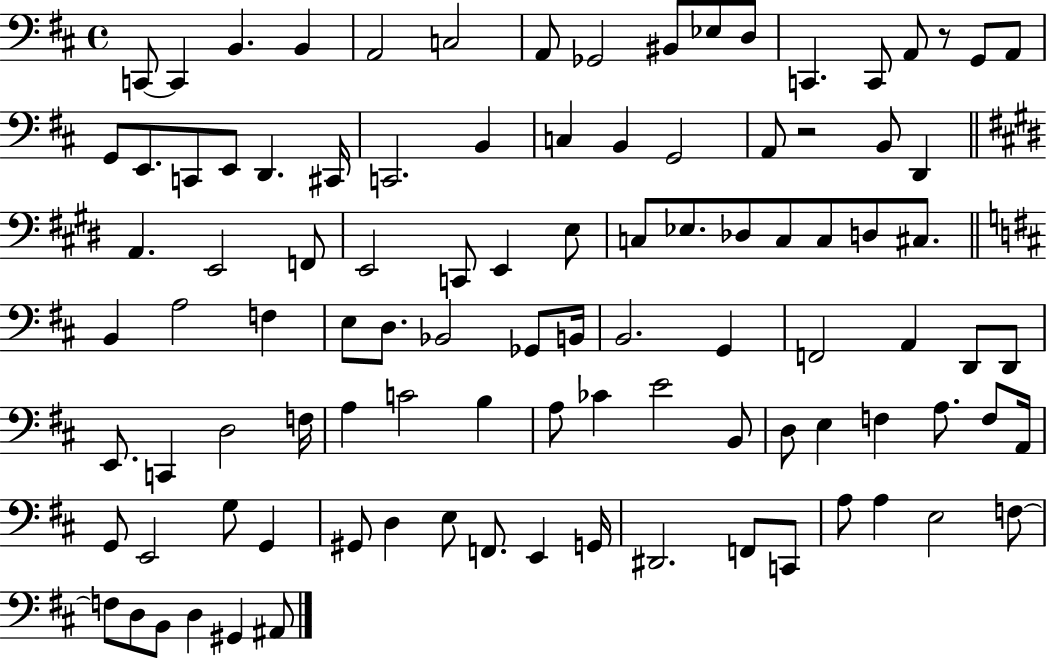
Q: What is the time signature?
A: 4/4